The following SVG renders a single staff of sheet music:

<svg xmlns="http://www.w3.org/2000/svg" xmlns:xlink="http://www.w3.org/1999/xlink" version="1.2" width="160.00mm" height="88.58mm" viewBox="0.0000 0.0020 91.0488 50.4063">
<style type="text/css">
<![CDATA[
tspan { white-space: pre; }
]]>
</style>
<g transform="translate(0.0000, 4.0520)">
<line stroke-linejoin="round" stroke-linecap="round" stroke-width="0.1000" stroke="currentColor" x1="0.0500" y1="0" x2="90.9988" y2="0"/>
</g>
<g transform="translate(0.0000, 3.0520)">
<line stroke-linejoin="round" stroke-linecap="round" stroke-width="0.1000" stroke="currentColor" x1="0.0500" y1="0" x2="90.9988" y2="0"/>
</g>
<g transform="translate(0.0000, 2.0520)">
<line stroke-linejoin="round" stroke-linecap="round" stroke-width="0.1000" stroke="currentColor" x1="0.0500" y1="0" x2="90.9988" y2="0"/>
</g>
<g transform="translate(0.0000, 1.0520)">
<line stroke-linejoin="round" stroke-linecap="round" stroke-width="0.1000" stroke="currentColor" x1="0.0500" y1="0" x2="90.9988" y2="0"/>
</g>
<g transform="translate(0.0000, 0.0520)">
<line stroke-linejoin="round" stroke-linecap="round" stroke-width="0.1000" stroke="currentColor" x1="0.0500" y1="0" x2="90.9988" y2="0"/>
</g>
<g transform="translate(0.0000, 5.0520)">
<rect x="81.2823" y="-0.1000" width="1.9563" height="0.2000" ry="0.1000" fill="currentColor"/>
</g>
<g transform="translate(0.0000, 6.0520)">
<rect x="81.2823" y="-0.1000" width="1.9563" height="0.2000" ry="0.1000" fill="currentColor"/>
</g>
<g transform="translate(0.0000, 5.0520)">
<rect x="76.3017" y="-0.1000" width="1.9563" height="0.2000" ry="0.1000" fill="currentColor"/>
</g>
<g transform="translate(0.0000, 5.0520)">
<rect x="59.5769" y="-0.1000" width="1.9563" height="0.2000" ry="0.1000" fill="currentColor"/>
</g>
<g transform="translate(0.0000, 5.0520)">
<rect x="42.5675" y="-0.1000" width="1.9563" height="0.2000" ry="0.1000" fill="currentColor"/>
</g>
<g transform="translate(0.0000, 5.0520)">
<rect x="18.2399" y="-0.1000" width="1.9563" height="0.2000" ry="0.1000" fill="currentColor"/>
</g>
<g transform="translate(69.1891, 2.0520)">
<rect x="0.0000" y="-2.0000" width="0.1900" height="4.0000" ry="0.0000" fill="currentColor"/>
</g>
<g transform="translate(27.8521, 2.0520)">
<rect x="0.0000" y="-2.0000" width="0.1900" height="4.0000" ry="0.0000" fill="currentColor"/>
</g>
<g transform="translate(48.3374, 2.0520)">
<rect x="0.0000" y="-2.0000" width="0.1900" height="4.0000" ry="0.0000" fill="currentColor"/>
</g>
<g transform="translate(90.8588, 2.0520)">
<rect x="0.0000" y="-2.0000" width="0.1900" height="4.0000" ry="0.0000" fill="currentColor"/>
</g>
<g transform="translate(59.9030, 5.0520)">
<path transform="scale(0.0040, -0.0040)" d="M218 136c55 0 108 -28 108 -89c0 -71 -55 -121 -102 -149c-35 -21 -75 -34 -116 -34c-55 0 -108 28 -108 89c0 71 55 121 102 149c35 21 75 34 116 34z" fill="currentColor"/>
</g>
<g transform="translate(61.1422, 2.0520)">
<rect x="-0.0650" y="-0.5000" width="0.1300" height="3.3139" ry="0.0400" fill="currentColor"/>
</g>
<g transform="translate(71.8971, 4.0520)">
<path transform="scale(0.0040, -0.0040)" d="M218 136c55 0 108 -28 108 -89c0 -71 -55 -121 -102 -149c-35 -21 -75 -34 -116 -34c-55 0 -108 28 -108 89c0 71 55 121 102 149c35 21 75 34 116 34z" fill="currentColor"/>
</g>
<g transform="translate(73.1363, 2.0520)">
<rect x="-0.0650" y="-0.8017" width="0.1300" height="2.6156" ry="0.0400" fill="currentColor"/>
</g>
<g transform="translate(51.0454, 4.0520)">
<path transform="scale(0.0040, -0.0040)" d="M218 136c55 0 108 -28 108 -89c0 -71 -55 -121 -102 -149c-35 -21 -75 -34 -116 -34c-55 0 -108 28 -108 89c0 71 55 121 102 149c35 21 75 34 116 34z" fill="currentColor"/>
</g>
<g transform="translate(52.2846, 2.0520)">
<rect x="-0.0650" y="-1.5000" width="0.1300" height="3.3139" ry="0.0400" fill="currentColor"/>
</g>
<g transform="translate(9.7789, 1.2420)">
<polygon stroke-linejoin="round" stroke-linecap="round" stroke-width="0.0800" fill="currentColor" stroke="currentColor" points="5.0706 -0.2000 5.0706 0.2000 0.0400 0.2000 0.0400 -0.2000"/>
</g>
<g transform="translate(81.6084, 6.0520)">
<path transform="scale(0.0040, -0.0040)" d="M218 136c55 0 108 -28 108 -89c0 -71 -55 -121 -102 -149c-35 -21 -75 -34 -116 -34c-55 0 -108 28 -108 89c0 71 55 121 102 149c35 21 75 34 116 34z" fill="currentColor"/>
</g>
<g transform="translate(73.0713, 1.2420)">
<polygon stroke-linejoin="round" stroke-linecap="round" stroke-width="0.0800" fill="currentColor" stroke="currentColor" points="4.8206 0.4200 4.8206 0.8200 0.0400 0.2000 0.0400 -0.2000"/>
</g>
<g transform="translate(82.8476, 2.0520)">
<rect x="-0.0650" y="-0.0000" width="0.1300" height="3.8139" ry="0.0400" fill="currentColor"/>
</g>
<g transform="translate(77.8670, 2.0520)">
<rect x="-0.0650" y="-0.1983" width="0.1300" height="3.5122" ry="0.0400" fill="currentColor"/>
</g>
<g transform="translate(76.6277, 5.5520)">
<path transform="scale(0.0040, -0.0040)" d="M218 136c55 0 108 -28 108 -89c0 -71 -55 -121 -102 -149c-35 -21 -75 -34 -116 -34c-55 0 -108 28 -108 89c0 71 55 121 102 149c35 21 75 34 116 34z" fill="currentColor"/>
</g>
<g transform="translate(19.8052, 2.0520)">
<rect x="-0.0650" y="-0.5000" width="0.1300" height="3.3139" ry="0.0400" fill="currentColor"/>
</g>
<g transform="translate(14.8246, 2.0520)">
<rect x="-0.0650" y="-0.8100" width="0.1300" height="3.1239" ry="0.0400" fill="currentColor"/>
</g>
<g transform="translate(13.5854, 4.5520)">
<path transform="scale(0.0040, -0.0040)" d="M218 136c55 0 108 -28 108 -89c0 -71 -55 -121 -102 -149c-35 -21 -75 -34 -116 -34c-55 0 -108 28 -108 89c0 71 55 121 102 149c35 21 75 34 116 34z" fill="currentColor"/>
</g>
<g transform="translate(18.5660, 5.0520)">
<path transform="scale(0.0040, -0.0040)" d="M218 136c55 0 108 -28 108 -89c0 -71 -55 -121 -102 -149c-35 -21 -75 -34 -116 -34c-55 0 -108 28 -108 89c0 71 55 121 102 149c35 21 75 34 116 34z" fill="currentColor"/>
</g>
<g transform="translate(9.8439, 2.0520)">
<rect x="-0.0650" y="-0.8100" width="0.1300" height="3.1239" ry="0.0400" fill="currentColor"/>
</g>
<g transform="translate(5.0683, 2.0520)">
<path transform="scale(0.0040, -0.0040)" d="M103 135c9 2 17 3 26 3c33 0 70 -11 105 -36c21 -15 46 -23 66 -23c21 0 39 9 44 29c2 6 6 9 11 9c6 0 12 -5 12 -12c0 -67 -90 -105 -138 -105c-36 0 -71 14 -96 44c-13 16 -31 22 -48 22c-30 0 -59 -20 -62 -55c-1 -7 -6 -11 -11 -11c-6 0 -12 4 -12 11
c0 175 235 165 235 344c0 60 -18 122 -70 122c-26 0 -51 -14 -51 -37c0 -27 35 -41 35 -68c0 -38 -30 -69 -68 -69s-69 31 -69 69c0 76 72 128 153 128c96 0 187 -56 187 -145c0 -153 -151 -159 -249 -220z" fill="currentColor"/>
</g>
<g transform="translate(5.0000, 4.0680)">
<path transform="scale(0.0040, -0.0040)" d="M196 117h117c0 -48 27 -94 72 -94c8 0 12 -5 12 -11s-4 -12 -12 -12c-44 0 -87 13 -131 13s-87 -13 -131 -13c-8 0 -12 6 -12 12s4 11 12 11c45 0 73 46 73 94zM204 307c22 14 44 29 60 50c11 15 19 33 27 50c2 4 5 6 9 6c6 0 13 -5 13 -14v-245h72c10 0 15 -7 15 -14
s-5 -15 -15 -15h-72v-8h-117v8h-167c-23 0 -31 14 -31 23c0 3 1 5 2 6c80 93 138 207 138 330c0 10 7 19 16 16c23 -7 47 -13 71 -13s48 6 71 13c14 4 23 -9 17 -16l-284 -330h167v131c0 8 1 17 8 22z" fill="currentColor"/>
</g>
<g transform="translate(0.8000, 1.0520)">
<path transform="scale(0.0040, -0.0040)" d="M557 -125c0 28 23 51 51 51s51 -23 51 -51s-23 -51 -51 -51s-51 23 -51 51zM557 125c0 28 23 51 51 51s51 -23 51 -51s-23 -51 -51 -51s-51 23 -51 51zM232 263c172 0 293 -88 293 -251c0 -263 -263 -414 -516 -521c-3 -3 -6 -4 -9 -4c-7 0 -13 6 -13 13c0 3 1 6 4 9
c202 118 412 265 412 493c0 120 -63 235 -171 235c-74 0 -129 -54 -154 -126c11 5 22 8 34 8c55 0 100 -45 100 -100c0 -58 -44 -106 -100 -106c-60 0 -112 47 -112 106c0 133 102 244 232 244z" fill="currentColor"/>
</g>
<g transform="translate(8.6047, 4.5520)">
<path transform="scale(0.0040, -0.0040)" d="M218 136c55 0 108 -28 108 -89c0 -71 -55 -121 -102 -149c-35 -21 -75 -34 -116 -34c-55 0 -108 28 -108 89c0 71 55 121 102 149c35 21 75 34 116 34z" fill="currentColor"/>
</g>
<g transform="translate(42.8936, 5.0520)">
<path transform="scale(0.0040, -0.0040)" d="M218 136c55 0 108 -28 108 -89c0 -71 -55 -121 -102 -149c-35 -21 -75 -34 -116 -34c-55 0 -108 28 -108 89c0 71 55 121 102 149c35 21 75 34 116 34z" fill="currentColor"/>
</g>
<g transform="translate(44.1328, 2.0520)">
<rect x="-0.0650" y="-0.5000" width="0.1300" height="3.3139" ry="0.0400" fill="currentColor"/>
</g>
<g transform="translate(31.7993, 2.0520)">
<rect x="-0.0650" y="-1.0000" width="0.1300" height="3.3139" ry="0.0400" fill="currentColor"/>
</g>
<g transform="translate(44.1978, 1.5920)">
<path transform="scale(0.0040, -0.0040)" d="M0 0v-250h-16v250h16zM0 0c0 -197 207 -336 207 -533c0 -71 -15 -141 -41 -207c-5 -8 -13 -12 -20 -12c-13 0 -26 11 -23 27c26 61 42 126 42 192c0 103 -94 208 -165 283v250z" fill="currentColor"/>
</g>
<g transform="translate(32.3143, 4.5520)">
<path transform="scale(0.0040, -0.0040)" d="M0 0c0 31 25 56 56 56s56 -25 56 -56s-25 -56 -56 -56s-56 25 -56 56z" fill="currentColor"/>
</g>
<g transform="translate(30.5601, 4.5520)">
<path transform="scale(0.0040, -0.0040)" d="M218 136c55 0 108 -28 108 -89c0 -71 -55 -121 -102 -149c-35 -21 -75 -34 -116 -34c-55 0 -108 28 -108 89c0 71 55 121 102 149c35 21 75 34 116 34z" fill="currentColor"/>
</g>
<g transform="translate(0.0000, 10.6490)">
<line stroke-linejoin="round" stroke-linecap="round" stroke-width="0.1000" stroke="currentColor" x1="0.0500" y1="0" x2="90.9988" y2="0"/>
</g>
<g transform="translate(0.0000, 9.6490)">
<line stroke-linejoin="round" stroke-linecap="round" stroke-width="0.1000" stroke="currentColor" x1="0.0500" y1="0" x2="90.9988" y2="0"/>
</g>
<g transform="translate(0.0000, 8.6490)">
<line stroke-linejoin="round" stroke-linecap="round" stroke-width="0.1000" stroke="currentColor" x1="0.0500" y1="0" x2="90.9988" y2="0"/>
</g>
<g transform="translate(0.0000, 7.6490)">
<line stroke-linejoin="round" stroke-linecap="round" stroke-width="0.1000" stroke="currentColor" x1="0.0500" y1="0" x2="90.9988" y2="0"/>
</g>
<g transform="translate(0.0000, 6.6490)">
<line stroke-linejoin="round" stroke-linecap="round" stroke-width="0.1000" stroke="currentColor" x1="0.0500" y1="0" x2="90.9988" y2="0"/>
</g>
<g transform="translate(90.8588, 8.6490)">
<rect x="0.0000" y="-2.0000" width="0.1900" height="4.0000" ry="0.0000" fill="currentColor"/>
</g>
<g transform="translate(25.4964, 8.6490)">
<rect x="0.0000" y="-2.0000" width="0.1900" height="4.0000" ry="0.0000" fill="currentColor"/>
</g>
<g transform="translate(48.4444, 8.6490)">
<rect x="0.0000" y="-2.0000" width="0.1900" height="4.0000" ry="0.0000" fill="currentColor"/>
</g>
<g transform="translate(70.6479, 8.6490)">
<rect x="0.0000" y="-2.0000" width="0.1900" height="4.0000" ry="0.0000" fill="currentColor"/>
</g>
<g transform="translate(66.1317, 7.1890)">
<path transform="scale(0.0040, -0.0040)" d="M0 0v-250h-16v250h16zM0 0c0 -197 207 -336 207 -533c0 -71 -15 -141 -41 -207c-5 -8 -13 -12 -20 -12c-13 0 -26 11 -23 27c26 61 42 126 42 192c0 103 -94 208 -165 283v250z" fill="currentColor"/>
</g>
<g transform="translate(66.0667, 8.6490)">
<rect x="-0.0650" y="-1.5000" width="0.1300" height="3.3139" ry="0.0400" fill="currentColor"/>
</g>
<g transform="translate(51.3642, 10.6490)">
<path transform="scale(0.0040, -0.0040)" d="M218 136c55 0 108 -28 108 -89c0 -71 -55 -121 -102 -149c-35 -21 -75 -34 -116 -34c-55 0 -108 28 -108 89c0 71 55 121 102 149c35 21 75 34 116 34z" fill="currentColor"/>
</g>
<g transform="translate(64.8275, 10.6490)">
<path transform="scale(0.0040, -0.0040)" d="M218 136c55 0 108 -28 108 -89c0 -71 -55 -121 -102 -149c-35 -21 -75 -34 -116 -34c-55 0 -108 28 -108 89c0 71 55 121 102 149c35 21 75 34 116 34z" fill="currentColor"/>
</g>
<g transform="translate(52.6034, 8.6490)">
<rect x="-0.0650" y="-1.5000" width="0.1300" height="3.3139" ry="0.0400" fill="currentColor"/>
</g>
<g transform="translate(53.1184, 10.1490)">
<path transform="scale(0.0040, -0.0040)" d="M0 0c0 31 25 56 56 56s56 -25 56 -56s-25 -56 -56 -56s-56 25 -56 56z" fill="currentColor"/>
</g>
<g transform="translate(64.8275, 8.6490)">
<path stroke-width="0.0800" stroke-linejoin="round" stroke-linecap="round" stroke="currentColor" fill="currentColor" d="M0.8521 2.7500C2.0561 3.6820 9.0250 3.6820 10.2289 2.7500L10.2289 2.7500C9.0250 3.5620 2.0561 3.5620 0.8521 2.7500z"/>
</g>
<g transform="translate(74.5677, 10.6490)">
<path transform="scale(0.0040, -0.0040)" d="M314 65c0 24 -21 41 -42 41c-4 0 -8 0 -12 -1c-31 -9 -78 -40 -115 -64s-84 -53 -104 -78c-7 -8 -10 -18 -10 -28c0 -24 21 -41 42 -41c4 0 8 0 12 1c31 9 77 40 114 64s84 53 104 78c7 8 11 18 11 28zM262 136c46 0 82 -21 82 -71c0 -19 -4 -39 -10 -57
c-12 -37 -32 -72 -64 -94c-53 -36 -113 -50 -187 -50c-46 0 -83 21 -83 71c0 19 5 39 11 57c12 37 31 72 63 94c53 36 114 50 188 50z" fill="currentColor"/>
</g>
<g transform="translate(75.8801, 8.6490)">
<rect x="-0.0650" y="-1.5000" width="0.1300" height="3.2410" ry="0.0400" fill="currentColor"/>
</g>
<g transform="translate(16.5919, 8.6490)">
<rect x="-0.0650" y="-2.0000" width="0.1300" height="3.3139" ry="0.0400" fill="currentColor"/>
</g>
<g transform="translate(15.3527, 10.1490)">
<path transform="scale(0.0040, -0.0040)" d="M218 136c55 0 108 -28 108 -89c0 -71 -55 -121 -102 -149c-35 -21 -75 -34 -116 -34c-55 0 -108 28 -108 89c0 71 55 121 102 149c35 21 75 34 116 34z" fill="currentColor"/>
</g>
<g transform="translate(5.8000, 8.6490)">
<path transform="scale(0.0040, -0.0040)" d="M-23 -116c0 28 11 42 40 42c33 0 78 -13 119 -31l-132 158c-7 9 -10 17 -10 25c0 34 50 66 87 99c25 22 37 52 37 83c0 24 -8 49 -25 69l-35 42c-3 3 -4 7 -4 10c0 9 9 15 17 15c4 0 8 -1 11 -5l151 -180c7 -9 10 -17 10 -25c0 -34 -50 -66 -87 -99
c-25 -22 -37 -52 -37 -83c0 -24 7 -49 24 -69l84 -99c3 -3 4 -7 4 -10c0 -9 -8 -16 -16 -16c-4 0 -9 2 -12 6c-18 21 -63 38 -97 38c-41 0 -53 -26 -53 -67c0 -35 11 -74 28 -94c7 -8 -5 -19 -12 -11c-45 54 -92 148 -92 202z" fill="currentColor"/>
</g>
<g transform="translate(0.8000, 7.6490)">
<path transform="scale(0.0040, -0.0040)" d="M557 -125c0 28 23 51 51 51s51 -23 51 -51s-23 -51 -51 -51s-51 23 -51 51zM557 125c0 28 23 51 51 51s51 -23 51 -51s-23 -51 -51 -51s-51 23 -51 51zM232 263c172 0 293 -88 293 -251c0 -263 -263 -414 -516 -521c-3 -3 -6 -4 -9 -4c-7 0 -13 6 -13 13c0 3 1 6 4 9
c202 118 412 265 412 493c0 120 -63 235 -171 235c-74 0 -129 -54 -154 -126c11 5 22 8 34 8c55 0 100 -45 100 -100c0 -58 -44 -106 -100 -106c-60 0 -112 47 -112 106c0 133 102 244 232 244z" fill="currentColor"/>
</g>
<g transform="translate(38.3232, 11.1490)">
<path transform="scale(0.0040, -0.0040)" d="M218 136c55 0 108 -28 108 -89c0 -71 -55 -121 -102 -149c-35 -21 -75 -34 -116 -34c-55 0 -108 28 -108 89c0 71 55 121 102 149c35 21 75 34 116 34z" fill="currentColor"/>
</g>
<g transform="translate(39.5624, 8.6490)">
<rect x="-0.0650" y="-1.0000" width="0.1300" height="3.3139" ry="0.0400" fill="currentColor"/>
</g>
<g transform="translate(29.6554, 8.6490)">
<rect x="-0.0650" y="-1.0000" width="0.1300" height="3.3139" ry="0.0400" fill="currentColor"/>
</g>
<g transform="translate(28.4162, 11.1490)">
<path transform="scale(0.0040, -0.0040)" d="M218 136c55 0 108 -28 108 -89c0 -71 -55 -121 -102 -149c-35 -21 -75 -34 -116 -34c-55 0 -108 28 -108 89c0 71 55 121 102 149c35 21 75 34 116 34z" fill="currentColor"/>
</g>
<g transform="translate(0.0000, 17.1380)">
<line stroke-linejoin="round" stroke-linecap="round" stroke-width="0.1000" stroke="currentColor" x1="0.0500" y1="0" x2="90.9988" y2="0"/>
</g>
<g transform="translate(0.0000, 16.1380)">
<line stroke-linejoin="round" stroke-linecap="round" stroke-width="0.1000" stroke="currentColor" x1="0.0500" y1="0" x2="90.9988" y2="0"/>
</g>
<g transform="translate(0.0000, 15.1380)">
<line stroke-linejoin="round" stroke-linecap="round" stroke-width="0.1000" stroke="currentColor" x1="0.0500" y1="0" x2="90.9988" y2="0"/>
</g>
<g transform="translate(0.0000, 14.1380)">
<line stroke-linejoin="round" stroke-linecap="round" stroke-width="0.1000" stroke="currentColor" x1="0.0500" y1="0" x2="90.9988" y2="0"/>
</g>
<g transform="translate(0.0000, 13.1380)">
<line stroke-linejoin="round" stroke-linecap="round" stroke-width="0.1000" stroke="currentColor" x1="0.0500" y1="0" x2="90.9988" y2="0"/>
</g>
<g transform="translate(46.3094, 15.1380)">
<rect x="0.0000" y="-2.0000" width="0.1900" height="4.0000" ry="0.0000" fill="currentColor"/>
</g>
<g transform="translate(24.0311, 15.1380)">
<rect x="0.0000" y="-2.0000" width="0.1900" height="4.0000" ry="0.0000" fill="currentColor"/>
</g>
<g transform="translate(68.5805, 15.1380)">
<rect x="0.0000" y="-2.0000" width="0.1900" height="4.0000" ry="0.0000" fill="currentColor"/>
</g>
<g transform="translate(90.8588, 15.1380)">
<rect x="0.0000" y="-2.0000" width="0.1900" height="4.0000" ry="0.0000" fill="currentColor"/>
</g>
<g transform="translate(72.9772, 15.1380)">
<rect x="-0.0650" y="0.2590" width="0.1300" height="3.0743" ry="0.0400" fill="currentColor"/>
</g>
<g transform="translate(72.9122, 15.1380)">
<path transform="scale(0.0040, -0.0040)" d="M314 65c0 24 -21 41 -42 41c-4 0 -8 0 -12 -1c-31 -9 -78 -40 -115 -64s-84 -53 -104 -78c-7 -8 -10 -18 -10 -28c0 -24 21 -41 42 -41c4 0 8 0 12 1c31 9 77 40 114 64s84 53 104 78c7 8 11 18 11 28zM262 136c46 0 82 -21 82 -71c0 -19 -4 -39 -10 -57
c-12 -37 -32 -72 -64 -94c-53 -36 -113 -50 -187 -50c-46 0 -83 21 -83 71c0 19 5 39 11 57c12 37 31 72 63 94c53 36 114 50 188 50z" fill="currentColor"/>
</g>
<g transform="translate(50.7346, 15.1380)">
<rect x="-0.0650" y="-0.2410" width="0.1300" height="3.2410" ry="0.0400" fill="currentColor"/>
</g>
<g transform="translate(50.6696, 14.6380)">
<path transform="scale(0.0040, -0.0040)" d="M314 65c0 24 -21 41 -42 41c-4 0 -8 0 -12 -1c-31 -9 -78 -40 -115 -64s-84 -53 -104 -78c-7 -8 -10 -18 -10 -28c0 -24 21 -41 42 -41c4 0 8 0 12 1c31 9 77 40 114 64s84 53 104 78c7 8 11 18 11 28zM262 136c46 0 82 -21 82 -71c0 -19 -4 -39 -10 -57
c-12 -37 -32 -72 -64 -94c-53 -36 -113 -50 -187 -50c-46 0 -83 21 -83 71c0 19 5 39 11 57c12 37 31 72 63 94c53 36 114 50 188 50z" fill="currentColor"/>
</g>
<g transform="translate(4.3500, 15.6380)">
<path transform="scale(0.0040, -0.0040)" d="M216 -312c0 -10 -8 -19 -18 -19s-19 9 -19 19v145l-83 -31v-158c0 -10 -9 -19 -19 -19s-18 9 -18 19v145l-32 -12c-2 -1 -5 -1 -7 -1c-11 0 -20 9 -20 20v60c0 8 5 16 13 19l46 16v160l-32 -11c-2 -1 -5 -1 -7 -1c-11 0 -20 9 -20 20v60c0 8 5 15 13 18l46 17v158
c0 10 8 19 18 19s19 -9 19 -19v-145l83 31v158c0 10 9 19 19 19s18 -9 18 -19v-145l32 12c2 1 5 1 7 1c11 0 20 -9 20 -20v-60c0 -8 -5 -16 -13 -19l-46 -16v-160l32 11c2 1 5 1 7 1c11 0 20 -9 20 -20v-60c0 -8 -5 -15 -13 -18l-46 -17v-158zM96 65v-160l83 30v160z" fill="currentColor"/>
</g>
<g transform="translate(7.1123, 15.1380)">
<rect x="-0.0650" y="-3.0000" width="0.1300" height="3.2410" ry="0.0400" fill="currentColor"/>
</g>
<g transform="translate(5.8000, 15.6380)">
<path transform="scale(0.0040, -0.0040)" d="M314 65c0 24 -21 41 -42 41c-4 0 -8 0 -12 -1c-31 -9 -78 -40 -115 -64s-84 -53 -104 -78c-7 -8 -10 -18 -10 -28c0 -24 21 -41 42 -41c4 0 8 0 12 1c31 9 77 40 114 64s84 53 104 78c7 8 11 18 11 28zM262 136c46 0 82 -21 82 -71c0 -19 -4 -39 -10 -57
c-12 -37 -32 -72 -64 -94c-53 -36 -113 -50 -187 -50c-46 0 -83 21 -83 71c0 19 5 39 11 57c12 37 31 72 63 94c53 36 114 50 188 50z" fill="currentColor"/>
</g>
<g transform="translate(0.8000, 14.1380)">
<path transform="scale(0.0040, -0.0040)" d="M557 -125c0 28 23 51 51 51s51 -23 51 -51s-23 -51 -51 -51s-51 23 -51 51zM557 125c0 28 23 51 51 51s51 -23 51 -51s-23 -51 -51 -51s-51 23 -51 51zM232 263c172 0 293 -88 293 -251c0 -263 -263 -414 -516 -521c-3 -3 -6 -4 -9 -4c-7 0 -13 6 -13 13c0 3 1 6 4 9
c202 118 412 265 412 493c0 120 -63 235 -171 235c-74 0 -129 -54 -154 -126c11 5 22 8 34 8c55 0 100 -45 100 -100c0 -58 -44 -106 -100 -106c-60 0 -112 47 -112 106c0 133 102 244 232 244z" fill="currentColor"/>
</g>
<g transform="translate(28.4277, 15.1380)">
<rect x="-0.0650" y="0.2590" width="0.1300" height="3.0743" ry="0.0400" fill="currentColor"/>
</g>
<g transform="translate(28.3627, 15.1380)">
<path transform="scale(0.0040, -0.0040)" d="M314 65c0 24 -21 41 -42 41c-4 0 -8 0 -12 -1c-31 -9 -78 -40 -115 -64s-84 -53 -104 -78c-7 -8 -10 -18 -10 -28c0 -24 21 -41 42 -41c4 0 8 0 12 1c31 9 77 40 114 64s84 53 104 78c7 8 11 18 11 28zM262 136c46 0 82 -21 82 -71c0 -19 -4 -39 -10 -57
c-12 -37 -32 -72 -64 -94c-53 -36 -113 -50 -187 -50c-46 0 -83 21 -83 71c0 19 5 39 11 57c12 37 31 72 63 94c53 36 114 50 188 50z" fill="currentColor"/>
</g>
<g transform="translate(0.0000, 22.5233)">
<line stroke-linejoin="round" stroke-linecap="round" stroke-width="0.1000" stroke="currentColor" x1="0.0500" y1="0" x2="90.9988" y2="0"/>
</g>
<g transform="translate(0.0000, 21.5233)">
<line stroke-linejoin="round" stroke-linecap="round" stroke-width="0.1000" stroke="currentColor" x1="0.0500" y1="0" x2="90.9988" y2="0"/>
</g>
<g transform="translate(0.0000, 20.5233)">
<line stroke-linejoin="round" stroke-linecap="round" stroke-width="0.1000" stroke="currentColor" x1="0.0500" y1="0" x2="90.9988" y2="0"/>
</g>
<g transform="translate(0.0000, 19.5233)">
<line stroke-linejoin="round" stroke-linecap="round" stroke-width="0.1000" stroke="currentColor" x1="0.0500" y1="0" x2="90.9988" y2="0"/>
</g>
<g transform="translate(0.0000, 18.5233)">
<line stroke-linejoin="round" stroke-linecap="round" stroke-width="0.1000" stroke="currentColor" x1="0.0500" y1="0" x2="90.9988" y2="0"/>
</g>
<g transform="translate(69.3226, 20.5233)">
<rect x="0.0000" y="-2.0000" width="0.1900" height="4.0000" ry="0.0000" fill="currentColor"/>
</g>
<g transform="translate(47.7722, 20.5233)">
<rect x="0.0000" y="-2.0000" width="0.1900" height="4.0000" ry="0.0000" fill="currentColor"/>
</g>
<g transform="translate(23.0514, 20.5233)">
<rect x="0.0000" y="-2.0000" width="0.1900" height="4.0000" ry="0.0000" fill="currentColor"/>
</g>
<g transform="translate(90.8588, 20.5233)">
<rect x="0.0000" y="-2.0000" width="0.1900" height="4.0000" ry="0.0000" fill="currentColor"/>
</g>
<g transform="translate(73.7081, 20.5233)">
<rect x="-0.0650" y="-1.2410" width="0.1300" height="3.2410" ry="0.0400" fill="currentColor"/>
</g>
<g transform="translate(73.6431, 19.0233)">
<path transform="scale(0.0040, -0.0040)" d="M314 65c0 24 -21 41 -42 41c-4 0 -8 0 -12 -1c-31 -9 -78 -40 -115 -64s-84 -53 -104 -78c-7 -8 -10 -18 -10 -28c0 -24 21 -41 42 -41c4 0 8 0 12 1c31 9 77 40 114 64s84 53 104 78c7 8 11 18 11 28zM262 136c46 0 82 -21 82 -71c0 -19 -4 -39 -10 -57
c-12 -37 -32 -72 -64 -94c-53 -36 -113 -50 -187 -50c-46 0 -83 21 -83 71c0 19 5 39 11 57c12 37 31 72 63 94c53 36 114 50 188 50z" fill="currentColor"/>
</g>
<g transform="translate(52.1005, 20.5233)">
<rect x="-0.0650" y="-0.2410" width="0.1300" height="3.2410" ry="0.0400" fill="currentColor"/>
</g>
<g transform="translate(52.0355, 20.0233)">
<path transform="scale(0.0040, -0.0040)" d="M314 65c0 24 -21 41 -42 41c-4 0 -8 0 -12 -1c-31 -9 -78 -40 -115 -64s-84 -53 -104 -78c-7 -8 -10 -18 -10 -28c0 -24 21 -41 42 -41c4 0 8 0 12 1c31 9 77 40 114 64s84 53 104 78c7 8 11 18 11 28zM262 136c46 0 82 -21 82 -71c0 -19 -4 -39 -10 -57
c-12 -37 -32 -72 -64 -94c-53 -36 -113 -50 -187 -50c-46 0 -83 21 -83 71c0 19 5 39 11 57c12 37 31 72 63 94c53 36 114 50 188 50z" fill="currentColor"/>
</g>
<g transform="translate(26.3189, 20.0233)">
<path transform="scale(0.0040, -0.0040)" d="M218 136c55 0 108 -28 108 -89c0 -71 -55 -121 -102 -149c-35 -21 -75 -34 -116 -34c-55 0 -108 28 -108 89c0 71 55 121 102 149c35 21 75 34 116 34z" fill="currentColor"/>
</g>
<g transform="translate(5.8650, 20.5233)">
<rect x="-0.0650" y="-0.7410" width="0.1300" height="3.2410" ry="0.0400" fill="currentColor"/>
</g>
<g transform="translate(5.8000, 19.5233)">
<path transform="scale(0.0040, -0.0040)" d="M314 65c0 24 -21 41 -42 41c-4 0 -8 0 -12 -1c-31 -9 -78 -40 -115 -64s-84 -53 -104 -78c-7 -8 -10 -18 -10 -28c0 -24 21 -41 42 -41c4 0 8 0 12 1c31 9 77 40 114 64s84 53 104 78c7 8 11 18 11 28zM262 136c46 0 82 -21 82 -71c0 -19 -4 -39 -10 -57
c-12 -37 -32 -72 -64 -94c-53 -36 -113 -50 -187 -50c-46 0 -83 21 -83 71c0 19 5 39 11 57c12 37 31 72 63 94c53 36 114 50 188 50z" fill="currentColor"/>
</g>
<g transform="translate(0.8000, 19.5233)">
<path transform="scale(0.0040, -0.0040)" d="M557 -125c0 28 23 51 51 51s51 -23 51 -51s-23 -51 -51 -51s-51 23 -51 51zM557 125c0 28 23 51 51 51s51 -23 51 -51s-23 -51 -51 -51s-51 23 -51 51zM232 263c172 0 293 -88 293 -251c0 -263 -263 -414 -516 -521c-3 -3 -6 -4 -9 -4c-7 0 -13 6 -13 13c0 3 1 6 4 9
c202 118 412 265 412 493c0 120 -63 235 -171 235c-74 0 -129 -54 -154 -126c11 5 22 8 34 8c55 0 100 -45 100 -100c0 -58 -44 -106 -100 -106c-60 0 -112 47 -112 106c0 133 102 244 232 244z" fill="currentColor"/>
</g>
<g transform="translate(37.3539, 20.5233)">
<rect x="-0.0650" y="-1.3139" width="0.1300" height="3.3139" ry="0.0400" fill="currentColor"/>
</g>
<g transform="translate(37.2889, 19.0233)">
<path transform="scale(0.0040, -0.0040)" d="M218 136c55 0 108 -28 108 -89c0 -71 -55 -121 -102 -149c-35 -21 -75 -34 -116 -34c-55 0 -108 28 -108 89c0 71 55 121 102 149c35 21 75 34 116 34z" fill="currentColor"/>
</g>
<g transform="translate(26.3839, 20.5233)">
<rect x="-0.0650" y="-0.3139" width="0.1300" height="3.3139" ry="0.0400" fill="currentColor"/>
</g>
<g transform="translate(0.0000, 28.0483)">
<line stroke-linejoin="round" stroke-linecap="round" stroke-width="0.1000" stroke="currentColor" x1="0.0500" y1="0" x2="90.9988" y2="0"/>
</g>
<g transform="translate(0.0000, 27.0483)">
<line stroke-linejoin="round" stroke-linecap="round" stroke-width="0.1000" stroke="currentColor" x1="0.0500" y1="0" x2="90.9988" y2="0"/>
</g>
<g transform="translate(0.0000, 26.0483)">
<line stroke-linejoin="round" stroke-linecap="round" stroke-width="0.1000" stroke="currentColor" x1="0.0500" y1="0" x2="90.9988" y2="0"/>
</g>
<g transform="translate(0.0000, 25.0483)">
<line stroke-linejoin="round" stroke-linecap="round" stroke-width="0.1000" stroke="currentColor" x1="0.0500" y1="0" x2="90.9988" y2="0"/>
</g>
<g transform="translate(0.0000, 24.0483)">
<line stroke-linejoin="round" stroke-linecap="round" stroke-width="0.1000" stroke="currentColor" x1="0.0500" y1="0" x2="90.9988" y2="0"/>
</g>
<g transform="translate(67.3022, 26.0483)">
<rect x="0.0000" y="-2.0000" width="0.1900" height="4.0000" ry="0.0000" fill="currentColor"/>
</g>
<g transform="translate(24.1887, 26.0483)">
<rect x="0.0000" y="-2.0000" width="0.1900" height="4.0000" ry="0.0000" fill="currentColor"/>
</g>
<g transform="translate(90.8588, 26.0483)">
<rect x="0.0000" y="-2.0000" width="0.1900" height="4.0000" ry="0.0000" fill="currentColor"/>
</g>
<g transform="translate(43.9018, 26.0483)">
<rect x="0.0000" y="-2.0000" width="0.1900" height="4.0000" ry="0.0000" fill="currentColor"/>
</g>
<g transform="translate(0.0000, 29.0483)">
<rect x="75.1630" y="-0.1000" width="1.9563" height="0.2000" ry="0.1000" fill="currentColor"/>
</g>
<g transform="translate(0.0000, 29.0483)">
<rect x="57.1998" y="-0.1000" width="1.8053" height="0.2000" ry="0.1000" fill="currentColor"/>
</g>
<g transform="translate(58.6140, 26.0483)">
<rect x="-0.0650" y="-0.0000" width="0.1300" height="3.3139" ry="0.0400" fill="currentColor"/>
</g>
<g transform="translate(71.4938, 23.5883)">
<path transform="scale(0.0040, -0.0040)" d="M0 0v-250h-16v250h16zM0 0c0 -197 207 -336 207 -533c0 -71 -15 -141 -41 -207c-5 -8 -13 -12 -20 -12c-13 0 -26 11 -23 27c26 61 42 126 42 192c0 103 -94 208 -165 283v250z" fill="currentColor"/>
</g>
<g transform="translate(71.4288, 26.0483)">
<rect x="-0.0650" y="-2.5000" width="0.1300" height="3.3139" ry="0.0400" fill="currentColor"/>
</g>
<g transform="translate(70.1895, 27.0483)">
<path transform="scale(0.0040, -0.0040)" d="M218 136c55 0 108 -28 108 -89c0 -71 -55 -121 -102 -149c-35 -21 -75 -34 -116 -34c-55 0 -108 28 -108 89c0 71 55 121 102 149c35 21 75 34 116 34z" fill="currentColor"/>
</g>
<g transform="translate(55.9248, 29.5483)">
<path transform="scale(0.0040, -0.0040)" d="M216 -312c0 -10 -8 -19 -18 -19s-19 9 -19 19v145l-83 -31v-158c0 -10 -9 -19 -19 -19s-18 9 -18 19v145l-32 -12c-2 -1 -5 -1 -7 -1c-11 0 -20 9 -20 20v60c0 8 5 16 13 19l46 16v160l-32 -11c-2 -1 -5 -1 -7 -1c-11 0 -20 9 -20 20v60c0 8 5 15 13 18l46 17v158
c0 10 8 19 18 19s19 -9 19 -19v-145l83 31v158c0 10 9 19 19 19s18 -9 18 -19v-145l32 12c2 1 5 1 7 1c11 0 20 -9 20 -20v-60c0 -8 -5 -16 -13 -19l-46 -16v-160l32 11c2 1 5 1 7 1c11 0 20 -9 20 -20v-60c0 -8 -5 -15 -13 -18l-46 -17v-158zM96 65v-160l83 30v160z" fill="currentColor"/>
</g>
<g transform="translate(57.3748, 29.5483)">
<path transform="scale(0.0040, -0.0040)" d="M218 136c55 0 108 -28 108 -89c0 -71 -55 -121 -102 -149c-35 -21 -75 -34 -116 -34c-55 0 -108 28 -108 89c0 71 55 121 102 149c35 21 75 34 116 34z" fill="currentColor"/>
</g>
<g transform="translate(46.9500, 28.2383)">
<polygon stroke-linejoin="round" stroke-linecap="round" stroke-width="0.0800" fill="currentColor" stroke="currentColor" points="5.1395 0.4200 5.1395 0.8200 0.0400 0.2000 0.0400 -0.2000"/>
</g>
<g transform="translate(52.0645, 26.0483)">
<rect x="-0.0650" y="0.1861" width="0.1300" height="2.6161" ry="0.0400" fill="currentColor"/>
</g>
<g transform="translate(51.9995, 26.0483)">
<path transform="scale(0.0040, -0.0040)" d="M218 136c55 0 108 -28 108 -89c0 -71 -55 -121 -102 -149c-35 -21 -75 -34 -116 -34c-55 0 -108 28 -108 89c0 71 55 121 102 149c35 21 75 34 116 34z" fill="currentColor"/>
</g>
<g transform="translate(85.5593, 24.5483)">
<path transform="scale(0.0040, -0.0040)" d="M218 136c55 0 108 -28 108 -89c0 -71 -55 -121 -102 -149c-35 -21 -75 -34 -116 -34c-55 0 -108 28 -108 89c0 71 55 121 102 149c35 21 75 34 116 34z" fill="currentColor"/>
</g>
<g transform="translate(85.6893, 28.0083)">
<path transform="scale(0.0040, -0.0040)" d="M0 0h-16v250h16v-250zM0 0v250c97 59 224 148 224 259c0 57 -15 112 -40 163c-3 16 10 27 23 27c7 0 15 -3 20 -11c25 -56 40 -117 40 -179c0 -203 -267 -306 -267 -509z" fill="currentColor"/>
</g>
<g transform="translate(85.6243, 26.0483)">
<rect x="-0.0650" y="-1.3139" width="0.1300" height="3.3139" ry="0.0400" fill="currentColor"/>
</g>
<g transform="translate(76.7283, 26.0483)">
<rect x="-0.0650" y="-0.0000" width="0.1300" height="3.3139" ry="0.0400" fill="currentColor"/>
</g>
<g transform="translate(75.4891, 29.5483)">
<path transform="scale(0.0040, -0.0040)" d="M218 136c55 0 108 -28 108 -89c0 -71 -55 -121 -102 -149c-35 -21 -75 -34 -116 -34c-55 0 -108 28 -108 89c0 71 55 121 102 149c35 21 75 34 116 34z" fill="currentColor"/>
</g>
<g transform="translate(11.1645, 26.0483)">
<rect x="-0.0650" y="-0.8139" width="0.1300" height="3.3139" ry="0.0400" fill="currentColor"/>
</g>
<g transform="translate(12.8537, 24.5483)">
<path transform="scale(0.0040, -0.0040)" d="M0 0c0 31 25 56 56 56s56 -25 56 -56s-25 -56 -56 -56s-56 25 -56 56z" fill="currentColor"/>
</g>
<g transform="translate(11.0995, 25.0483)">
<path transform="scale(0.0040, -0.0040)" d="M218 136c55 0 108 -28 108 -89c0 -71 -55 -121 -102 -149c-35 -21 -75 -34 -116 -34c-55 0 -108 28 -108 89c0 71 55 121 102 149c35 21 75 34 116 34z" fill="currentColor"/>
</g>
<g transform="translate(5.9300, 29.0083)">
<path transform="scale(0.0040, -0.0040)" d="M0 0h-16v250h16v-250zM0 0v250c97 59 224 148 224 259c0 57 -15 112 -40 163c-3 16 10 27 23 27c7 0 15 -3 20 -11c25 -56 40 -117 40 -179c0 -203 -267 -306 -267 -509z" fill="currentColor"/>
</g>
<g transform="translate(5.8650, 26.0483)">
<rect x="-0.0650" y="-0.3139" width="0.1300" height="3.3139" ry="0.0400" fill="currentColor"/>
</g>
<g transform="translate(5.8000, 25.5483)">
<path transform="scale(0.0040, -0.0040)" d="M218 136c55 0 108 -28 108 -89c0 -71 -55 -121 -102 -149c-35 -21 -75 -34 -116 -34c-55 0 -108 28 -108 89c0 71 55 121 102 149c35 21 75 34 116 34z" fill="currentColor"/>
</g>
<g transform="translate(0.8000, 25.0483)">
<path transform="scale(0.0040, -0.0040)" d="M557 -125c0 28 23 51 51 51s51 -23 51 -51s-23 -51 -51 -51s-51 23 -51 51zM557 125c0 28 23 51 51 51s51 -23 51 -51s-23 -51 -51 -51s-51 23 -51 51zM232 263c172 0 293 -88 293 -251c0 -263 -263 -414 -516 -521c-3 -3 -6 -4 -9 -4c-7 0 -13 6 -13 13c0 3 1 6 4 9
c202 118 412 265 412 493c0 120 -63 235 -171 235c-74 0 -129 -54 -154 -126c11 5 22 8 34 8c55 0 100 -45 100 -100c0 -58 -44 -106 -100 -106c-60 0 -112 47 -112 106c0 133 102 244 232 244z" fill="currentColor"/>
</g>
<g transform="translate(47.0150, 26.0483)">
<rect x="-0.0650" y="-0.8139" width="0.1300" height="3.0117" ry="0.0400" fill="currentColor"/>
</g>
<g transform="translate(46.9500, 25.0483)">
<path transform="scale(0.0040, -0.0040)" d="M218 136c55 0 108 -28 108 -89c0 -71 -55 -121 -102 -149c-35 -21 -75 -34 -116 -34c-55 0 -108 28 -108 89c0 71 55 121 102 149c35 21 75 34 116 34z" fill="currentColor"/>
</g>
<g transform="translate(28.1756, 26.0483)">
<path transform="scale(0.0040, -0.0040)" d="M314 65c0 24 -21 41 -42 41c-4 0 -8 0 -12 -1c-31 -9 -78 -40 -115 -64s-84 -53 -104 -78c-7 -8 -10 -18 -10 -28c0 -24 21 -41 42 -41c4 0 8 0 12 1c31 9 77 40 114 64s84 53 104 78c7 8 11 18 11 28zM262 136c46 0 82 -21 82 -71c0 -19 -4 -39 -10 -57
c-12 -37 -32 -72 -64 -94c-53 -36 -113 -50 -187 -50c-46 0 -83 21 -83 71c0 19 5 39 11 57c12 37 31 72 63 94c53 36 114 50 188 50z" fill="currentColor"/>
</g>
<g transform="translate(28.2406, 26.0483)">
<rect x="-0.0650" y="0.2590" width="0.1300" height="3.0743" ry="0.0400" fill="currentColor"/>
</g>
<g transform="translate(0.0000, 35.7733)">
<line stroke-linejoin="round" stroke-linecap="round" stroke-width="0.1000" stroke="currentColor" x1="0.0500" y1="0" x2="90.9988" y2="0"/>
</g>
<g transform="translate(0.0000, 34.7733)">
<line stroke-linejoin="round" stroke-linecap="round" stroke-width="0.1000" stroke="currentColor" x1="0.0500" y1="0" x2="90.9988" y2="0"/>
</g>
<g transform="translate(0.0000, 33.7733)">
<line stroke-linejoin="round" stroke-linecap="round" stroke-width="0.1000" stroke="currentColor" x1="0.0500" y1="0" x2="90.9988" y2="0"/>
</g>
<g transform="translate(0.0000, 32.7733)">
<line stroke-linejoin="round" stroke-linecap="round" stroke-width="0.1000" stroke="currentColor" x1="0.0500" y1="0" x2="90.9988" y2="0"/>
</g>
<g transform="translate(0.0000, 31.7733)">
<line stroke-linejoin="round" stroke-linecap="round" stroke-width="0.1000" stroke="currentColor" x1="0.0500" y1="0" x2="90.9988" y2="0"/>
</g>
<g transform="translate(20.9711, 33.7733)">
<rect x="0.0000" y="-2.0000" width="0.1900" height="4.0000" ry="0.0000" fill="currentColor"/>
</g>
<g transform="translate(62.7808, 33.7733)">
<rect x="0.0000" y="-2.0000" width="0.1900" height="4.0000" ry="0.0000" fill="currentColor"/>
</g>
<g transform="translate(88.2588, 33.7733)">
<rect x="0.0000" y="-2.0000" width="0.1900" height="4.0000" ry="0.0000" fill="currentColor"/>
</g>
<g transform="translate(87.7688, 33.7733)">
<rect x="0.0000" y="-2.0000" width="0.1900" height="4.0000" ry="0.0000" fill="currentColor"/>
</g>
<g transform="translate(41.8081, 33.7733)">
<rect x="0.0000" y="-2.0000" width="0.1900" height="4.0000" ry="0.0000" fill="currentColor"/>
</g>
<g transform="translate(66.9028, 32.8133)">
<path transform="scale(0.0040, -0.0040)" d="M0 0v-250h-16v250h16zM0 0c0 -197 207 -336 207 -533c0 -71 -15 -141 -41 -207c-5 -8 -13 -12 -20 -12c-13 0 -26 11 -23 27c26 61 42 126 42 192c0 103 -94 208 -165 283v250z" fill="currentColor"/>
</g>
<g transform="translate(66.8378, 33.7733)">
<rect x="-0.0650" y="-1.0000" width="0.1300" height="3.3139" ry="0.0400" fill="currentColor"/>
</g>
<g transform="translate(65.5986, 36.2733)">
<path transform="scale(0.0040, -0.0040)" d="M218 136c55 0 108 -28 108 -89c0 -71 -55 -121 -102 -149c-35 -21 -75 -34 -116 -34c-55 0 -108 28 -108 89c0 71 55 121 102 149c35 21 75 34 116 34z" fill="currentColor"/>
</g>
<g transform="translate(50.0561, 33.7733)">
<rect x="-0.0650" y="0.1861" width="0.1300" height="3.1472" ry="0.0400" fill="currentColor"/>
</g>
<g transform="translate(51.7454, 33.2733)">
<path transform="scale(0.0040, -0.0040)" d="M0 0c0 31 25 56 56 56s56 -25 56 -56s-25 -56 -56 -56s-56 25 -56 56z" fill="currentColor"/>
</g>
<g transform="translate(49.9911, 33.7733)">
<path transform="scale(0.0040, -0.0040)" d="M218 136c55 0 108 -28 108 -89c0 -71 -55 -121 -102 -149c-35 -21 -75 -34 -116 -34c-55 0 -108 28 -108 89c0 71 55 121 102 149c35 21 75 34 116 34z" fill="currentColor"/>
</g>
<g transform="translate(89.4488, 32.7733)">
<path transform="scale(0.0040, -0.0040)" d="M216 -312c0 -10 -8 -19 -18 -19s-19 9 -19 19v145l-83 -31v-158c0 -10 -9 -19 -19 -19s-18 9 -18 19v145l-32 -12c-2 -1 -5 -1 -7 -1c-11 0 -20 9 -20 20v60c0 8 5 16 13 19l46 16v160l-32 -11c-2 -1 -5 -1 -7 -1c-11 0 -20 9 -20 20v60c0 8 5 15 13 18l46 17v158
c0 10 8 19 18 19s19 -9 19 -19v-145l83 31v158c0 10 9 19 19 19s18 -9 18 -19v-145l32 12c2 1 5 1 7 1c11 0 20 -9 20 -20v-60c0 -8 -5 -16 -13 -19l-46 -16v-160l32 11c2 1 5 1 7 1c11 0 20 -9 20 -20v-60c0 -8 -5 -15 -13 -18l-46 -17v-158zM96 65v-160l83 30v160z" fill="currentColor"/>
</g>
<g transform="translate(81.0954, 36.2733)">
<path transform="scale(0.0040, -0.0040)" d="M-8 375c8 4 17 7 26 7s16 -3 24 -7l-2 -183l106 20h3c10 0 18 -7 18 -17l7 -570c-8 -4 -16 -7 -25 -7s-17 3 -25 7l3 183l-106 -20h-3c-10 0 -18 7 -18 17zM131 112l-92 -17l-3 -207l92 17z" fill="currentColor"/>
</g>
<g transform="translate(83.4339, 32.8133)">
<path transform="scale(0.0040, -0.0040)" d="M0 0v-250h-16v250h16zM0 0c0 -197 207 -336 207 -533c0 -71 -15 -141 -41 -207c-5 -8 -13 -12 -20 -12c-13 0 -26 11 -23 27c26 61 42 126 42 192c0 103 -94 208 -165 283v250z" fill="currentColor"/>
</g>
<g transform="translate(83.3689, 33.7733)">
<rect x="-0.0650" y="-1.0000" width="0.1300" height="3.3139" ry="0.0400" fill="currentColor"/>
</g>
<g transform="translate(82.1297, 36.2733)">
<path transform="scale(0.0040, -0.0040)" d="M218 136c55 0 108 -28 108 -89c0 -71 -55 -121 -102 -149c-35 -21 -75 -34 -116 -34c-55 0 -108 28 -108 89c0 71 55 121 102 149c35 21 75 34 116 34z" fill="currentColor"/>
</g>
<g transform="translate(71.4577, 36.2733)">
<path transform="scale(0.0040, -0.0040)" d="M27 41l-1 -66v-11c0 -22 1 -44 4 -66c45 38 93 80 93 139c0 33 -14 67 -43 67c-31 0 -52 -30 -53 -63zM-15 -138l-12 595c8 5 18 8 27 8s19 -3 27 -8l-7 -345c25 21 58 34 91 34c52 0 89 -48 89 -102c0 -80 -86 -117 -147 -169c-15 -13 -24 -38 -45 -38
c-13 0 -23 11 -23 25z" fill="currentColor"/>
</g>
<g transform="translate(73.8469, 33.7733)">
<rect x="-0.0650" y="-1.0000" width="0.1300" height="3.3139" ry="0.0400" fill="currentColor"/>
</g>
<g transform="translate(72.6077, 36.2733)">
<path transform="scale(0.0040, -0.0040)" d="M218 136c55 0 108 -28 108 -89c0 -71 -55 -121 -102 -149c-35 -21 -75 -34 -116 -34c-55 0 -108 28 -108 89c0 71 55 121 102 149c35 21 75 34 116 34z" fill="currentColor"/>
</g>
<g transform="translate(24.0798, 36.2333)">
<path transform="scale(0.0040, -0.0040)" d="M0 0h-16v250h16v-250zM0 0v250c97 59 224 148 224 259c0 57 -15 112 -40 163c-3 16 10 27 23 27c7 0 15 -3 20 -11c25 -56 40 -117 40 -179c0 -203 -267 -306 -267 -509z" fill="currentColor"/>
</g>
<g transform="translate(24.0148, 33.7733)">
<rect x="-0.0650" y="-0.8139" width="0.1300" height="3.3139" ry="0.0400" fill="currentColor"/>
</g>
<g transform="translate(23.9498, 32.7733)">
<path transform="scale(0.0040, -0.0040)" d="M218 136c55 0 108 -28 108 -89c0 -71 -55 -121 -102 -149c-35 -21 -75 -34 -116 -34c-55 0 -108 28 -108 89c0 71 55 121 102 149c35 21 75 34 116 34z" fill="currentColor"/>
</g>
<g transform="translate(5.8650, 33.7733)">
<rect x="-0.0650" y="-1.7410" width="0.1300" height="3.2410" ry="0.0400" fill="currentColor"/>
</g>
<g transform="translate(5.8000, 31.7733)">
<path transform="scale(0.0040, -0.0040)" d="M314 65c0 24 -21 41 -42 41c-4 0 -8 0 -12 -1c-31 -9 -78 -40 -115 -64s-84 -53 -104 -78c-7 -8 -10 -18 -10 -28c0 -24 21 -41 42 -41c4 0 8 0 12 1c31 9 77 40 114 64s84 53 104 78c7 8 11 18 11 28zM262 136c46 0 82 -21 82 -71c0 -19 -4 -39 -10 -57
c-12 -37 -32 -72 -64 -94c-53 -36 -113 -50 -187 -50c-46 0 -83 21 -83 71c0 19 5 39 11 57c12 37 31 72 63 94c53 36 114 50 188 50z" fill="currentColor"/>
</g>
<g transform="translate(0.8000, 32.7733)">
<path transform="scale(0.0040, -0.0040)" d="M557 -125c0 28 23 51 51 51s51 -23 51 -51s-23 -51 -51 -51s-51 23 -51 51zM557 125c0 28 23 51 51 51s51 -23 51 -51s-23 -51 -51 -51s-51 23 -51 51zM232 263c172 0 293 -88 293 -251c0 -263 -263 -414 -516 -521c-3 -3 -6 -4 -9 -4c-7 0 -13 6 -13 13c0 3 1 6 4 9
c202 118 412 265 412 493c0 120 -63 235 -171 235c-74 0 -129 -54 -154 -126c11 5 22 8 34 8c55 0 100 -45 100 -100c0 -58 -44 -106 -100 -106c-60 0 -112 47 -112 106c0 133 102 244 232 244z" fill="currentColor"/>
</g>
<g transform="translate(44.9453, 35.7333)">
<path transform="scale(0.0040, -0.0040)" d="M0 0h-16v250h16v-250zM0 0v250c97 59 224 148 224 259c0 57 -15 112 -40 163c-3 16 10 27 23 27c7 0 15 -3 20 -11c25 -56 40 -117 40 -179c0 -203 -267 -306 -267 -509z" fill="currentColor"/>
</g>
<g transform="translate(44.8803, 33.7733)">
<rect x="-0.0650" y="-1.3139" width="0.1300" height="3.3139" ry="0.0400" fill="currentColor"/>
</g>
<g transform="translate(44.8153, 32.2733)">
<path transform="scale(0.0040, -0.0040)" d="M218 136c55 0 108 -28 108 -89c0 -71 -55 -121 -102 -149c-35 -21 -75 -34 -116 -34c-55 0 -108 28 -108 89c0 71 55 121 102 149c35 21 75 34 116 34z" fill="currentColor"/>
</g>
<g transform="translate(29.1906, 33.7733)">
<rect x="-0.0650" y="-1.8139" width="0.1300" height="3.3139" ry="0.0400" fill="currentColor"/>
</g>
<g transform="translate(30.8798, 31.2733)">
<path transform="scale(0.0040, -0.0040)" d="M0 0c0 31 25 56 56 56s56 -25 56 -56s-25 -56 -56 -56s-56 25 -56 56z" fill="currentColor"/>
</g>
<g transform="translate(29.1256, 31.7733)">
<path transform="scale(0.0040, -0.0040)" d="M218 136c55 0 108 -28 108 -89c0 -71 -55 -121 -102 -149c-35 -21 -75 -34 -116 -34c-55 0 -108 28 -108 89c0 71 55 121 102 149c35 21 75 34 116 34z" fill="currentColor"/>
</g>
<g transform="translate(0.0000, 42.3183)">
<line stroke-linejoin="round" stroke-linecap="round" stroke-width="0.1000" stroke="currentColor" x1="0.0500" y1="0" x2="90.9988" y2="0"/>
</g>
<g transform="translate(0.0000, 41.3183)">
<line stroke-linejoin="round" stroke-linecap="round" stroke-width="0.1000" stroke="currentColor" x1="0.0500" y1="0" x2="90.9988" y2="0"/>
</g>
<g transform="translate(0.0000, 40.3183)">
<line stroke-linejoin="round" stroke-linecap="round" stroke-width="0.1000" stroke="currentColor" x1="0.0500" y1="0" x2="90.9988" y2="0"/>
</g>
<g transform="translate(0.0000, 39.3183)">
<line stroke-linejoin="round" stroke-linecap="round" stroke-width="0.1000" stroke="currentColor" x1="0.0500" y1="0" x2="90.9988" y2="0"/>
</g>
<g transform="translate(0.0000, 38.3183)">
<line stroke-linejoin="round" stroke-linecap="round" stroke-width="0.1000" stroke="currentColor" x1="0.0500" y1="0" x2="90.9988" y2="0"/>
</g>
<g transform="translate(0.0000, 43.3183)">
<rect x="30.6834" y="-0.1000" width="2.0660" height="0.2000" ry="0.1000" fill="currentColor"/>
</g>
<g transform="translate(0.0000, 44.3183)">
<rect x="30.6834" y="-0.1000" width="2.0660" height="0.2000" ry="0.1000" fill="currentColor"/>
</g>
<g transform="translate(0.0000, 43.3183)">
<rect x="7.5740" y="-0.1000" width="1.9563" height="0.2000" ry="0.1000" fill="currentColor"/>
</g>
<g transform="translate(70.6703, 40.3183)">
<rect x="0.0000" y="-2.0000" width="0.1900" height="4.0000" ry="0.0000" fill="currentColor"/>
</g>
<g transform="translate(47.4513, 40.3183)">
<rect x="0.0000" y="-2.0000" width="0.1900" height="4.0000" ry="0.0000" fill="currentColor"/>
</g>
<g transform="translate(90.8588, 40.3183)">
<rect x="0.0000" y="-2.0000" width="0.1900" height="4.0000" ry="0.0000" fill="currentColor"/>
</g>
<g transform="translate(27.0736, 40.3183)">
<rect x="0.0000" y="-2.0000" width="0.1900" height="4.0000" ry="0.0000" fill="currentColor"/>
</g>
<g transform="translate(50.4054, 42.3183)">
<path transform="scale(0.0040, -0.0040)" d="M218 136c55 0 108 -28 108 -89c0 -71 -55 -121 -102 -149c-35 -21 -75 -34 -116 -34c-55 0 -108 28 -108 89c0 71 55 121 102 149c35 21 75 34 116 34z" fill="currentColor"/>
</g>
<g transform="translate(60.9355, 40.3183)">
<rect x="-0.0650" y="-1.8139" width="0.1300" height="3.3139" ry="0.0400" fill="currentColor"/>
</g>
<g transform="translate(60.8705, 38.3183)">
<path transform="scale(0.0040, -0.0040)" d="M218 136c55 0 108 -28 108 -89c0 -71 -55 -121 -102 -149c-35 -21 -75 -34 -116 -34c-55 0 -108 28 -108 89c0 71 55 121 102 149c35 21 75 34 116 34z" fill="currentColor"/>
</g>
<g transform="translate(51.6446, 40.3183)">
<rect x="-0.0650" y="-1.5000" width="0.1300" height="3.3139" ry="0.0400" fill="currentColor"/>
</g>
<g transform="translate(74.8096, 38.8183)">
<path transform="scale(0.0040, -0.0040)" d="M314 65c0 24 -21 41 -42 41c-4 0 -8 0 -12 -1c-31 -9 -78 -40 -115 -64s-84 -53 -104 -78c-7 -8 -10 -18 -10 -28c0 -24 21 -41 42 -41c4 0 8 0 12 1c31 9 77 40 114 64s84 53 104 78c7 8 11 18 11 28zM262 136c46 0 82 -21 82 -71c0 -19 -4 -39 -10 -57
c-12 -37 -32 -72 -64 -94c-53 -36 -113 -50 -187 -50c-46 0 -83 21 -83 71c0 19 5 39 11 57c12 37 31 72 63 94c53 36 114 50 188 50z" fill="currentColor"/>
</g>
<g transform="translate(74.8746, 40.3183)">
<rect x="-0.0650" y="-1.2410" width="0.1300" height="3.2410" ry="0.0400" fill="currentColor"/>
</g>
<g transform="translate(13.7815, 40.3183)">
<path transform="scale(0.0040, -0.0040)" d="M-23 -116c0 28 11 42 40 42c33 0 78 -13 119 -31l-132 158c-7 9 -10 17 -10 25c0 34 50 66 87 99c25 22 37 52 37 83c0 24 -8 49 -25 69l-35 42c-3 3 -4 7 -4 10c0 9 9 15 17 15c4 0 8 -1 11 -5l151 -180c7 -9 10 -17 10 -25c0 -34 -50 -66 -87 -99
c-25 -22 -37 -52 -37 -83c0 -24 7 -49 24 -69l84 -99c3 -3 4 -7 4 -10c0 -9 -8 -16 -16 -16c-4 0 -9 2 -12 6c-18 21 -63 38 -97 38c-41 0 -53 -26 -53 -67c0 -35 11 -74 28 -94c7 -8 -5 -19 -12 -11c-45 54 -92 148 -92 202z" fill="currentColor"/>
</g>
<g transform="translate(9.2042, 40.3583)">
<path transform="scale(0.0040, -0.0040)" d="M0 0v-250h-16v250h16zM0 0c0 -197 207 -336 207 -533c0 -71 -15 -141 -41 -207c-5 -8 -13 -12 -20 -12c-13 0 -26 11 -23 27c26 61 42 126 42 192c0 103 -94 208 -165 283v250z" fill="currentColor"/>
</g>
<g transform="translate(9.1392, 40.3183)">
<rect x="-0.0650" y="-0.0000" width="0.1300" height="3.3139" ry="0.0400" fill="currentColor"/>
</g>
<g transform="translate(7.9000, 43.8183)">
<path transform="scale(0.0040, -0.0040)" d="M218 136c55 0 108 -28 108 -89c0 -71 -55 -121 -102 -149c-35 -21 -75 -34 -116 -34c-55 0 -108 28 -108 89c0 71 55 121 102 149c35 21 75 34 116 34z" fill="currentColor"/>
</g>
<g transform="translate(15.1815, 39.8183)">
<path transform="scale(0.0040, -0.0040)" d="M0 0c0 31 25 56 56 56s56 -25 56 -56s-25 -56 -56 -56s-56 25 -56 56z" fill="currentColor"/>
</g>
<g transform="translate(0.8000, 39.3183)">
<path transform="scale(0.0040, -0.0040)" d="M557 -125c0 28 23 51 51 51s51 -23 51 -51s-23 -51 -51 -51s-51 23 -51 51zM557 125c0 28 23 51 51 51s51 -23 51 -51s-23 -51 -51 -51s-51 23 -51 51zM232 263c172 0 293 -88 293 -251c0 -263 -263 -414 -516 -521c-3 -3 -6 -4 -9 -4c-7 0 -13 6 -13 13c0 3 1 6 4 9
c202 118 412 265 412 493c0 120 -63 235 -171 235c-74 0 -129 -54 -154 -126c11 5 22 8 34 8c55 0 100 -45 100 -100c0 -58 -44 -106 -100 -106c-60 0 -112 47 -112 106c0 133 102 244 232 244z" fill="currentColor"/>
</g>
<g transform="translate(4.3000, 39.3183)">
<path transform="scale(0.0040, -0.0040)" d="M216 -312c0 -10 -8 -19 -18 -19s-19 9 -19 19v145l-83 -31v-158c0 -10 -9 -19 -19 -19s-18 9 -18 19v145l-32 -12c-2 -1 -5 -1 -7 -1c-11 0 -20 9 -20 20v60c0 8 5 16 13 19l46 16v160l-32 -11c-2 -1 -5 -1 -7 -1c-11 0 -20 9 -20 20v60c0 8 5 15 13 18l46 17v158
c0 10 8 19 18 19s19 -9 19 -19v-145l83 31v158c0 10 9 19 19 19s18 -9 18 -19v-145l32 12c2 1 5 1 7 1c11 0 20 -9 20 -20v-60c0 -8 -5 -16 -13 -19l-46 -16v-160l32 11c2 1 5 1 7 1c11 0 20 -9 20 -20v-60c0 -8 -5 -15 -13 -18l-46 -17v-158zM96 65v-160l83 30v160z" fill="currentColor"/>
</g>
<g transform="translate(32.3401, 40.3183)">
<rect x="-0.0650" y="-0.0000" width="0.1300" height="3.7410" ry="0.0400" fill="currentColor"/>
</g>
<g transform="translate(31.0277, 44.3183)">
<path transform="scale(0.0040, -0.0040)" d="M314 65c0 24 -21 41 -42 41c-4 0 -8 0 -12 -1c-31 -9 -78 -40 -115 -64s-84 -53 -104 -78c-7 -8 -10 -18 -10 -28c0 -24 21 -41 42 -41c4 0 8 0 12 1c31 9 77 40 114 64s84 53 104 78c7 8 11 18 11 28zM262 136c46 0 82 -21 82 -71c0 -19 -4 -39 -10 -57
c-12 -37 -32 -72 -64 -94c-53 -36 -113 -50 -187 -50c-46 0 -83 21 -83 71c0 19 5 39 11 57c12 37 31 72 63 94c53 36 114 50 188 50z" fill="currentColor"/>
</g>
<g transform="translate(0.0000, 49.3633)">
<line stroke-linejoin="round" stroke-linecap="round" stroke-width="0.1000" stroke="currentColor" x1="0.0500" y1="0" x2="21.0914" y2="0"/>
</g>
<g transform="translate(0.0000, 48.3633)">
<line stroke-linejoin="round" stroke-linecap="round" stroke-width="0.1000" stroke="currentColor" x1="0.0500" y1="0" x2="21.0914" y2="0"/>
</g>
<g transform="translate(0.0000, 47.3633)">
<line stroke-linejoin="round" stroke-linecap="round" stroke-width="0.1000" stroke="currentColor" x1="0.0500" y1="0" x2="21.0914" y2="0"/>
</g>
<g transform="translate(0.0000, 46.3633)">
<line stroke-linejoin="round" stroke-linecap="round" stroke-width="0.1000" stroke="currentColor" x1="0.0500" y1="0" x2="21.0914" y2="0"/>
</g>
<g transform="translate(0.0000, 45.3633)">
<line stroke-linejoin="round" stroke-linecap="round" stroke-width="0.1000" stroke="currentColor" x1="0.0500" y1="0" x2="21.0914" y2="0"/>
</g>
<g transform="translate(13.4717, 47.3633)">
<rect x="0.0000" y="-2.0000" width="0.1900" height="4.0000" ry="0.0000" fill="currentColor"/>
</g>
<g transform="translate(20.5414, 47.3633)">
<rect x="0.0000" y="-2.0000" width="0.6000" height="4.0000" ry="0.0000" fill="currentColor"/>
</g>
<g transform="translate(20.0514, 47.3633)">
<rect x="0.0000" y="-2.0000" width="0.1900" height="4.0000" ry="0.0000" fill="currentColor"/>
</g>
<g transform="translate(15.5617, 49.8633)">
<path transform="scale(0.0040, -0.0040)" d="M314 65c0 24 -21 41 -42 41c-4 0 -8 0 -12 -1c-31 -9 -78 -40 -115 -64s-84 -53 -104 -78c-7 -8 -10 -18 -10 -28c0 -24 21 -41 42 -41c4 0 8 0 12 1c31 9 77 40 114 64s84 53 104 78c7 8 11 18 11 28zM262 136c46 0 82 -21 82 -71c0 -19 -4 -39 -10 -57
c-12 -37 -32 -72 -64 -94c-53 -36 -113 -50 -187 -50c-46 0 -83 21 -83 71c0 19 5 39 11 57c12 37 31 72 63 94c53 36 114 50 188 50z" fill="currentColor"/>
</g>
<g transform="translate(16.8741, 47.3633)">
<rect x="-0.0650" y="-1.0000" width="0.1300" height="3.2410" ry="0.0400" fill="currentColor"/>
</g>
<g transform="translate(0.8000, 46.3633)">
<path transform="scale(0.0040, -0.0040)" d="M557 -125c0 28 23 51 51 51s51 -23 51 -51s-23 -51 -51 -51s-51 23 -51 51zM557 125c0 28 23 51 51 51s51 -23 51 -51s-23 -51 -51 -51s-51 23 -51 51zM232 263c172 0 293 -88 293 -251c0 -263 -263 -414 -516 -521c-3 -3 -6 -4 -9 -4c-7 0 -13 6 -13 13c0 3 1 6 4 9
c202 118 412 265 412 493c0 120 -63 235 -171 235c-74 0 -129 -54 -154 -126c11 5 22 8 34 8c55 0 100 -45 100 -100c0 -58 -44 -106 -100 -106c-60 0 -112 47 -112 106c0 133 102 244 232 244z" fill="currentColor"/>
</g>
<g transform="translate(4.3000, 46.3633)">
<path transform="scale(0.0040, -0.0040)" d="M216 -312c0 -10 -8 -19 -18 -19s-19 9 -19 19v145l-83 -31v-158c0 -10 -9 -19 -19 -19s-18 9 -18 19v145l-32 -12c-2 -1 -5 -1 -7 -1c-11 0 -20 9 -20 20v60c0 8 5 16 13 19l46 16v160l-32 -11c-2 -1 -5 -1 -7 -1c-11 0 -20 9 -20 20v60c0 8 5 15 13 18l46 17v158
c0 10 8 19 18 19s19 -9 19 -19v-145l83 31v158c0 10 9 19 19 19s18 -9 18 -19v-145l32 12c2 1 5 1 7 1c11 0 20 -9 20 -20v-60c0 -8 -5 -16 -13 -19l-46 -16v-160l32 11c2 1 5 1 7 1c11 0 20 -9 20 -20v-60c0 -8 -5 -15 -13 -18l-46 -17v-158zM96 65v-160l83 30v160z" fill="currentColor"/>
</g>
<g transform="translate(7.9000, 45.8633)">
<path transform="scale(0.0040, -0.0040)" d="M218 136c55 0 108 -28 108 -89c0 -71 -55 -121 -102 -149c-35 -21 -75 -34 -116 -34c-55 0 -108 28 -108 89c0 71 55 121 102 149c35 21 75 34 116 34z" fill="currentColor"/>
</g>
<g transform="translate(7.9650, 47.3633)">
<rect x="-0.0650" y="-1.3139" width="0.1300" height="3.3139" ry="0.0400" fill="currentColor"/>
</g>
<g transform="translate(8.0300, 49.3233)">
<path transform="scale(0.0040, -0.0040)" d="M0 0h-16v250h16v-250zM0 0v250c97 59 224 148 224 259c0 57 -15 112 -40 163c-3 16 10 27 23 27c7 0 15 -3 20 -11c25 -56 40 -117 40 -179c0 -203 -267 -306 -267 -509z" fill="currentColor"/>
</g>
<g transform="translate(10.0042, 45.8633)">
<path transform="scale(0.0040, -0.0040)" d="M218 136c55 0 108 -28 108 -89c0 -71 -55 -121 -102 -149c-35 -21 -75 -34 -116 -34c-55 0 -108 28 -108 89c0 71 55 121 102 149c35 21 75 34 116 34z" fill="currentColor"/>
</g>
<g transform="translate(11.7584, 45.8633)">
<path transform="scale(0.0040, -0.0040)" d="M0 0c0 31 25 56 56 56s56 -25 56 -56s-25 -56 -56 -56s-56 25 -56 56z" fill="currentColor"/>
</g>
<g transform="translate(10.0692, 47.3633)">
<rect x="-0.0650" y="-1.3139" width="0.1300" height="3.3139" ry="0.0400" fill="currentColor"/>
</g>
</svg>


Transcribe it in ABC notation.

X:1
T:
M:2/4
L:1/8
K:C clef=bass
F,, F,, E,,2 | F,,3 E,, | G,,2 E,,2 | G,, D,, C,,2 |
z2 A,,2 | F,,2 F,,2 | G,,3 G,,- | G,,4 |
^C,4 | D,4 | E,4 | D,4 |
F,4 | E,2 G,2 | E,4 | G,4 |
E, F,3 | D,4 | F, D, ^D,,2 | B,, D,,2 G, |
A,4 | F, A,3 | G, D,3 | F,, _F,,2 =F,, ||
K:G clef=bass
D,, z3 | C,,4 | G,,2 A,2 | G,4 |
G, G,3 | F,,4 |]